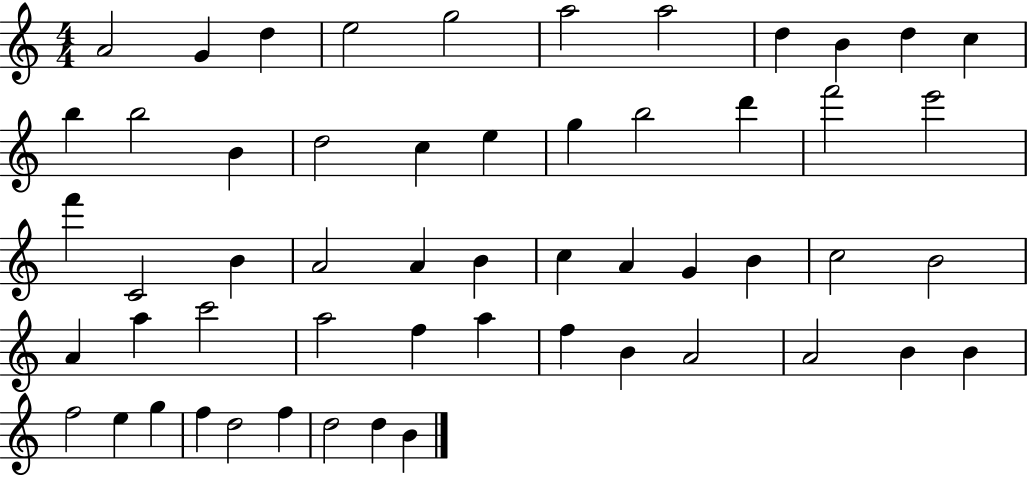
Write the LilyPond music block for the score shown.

{
  \clef treble
  \numericTimeSignature
  \time 4/4
  \key c \major
  a'2 g'4 d''4 | e''2 g''2 | a''2 a''2 | d''4 b'4 d''4 c''4 | \break b''4 b''2 b'4 | d''2 c''4 e''4 | g''4 b''2 d'''4 | f'''2 e'''2 | \break f'''4 c'2 b'4 | a'2 a'4 b'4 | c''4 a'4 g'4 b'4 | c''2 b'2 | \break a'4 a''4 c'''2 | a''2 f''4 a''4 | f''4 b'4 a'2 | a'2 b'4 b'4 | \break f''2 e''4 g''4 | f''4 d''2 f''4 | d''2 d''4 b'4 | \bar "|."
}